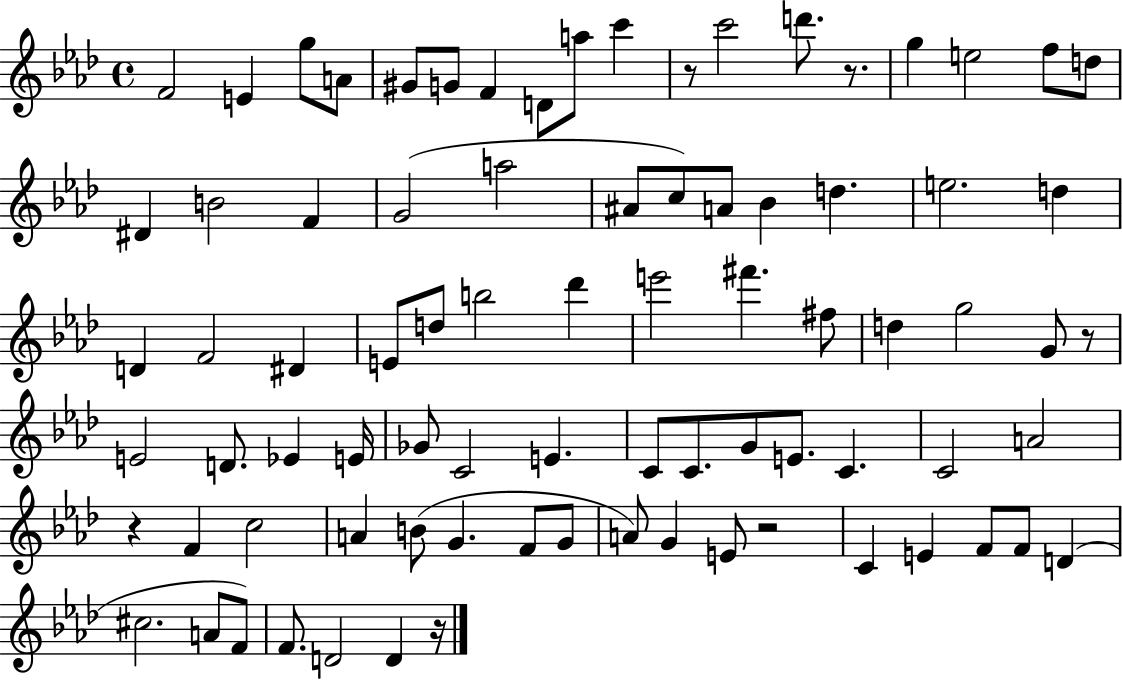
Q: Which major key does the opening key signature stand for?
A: Ab major